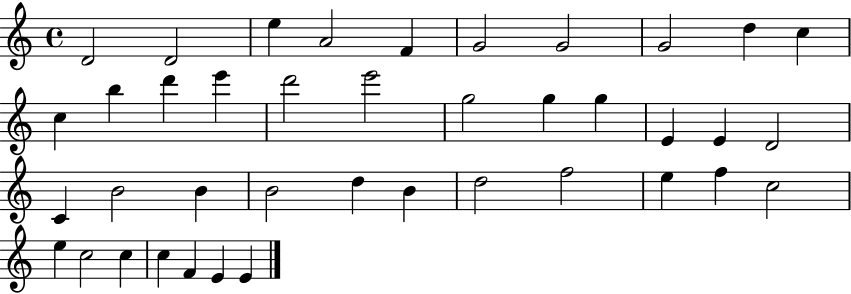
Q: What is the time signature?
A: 4/4